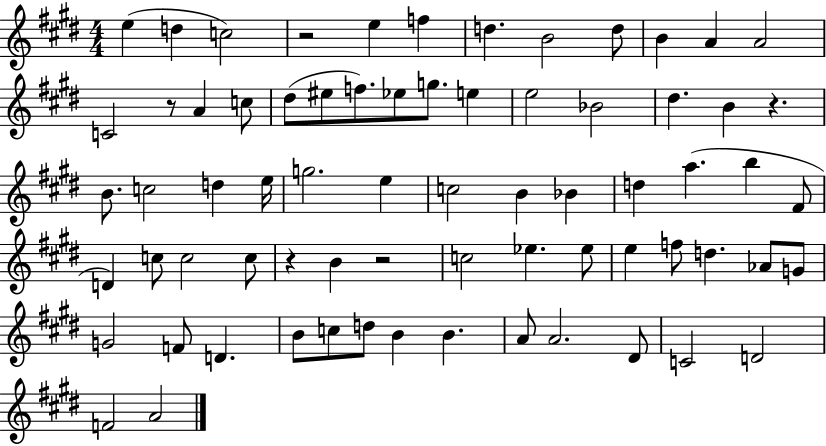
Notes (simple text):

E5/q D5/q C5/h R/h E5/q F5/q D5/q. B4/h D5/e B4/q A4/q A4/h C4/h R/e A4/q C5/e D#5/e E#5/e F5/e. Eb5/e G5/e. E5/q E5/h Bb4/h D#5/q. B4/q R/q. B4/e. C5/h D5/q E5/s G5/h. E5/q C5/h B4/q Bb4/q D5/q A5/q. B5/q F#4/e D4/q C5/e C5/h C5/e R/q B4/q R/h C5/h Eb5/q. Eb5/e E5/q F5/e D5/q. Ab4/e G4/e G4/h F4/e D4/q. B4/e C5/e D5/e B4/q B4/q. A4/e A4/h. D#4/e C4/h D4/h F4/h A4/h